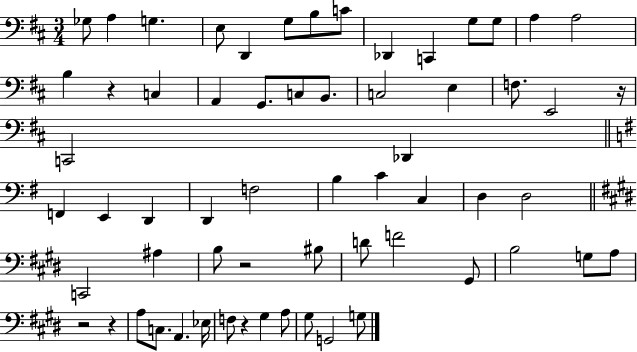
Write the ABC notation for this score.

X:1
T:
M:3/4
L:1/8
K:D clef=bass
_G, A,2 =G,3 | E, D,,2 G, B, =C | _D,,2 =C,,2 G, G, | A,2 A,4 |
B,2 z2 =C,2 | A,,2 G,,3/2 =C, B,,3/2 | =C,4 E,2 | =F,3/2 E,,4 z/2 |
=C,,4 _D,,2 ||
K:G clef=bass
=F,,2 E,,2 D,,2 | D,,2 =F,4 | B,2 C2 C,2 | D,2 D,4 ||
K:E clef=bass
=C,,4 ^A,2 | B, z4 ^B, | =D =F4 G,, | B,4 =G, A, |
z4 z2 | A, =C,3/2 A,,3 _E,/2 | =F, z2 G,2 A, | G, =G,,4 =G, |]